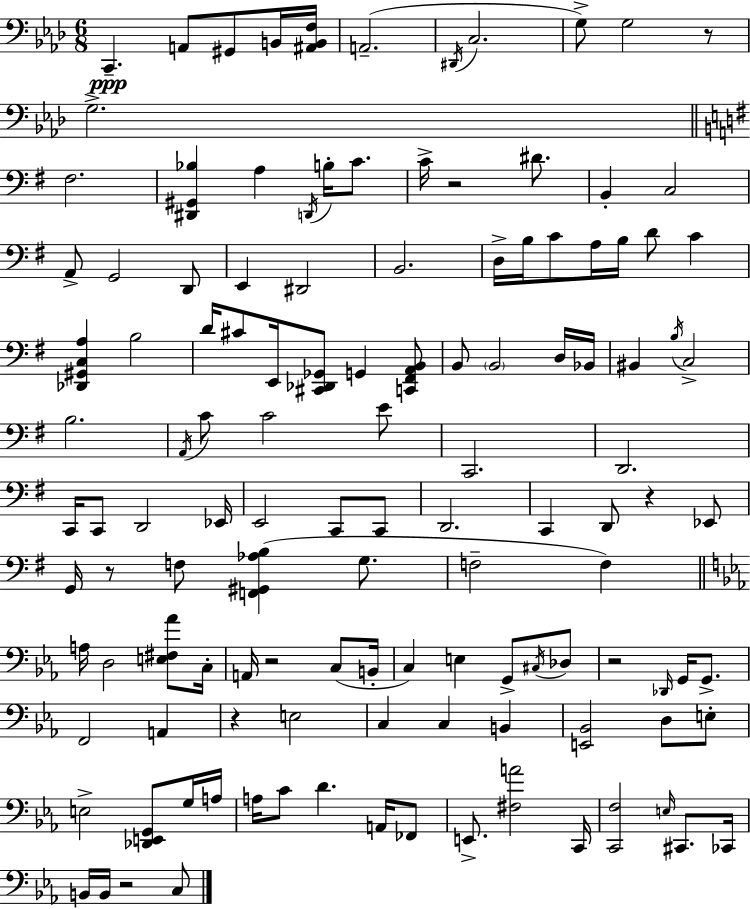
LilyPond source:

{
  \clef bass
  \numericTimeSignature
  \time 6/8
  \key aes \major
  c,4.--\ppp a,8 gis,8 b,16 <ais, b, f>16 | a,2.--( | \acciaccatura { dis,16 } c2. | g8->) g2 r8 | \break g2.-> | \bar "||" \break \key e \minor fis2. | <dis, gis, bes>4 a4 \acciaccatura { d,16 } b16-. c'8. | c'16-> r2 dis'8. | b,4-. c2 | \break a,8-> g,2 d,8 | e,4 dis,2 | b,2. | d16-> b16 c'8 a16 b16 d'8 c'4 | \break <des, gis, c a>4 b2 | d'16 cis'8 e,16 <cis, des, ges,>8 g,4 <c, fis, a, b,>8 | b,8 \parenthesize b,2 d16 bes,16 | bis,4 \acciaccatura { b16 } c2-> | \break b2. | \acciaccatura { a,16 } c'8 c'2 e'8 | c,2. | d,2. | \break c,16 c,8 d,2 ees,16 | e,2 c,8 c,8 | d,2. | c,4 d,8 r4 ees,8 | \break g,16 r8 f8 <f, gis, aes b>4( g8. | f2-- f4) | \bar "||" \break \key c \minor a16 d2 <e fis aes'>8 c16-. | a,16 r2 c8( b,16-. | c4) e4 g,8-> \acciaccatura { cis16 } des8 | r2 \grace { des,16 } g,16 g,8.-> | \break f,2 a,4 | r4 e2 | c4 c4 b,4 | <e, bes,>2 d8 e8-. | \break e2-> <des, e, g,>8 g16 a16 | a16 c'8 d'4. a,16 fes,8 | e,8.-> <fis a'>2 c,16 | <c, f>2 \grace { e16 } cis,8. ces,16 | \break b,16 b,16 r2 c8 | \bar "|."
}